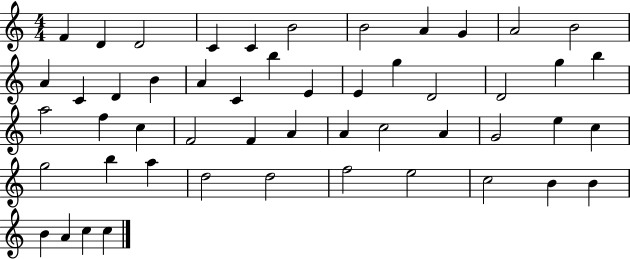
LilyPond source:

{
  \clef treble
  \numericTimeSignature
  \time 4/4
  \key c \major
  f'4 d'4 d'2 | c'4 c'4 b'2 | b'2 a'4 g'4 | a'2 b'2 | \break a'4 c'4 d'4 b'4 | a'4 c'4 b''4 e'4 | e'4 g''4 d'2 | d'2 g''4 b''4 | \break a''2 f''4 c''4 | f'2 f'4 a'4 | a'4 c''2 a'4 | g'2 e''4 c''4 | \break g''2 b''4 a''4 | d''2 d''2 | f''2 e''2 | c''2 b'4 b'4 | \break b'4 a'4 c''4 c''4 | \bar "|."
}